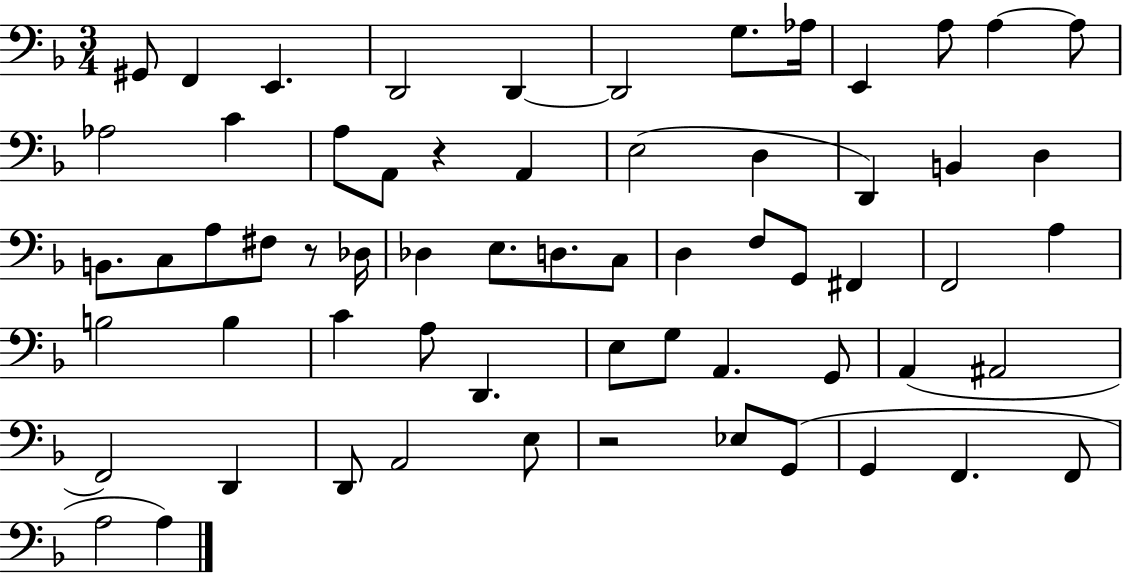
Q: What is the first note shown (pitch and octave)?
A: G#2